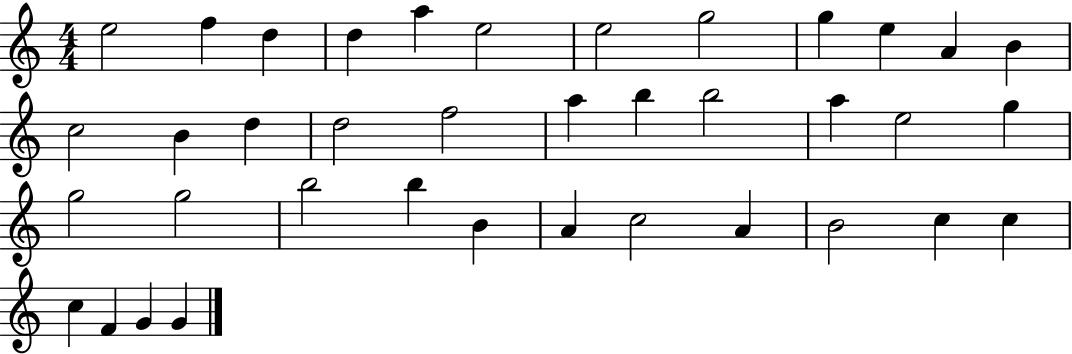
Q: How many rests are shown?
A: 0